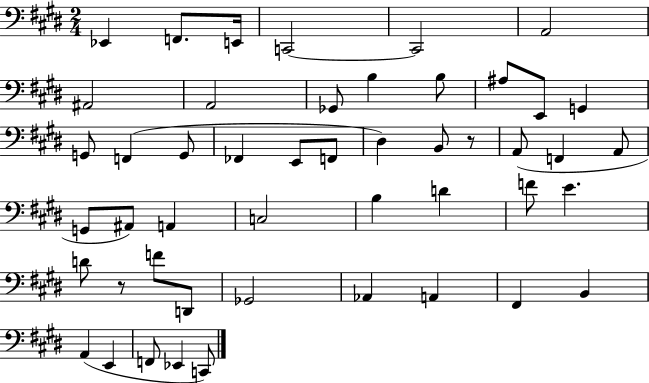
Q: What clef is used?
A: bass